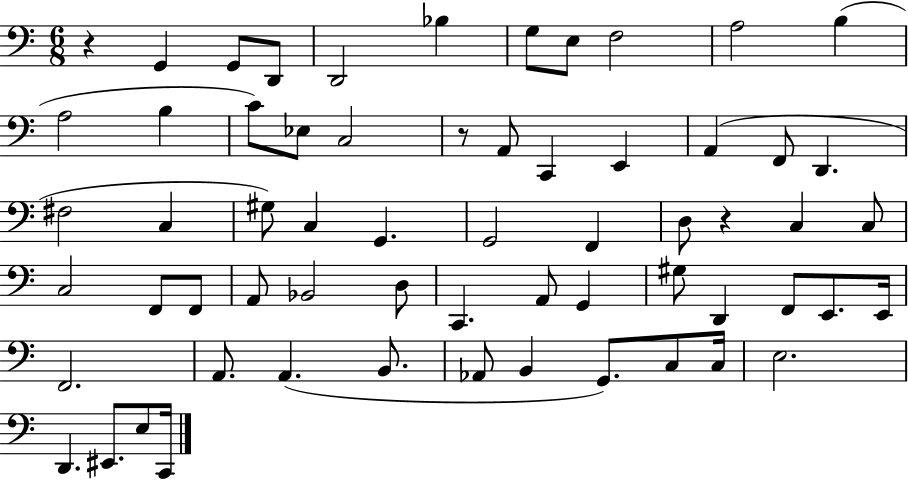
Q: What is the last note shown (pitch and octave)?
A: C2